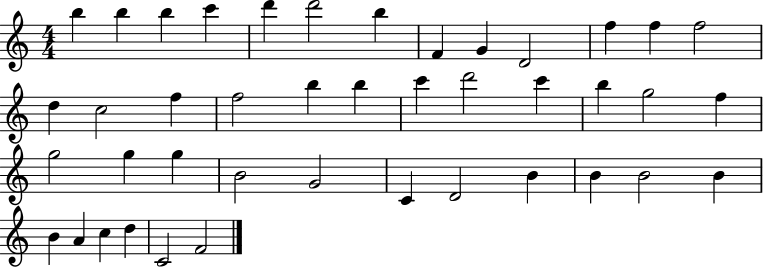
X:1
T:
M:4/4
L:1/8
K:C
b2 b2 b2 c'2 | d'2 d'4 b2 | F2 G2 D4 | f2 f2 f4 |
d2 c4 f2 | f4 b2 b2 | c'2 d'4 c'2 | b2 g4 f2 |
g4 g2 g2 | B4 G4 | C2 D4 B2 | B2 B4 B2 |
B2 A2 c2 d2 | C4 F4 |]